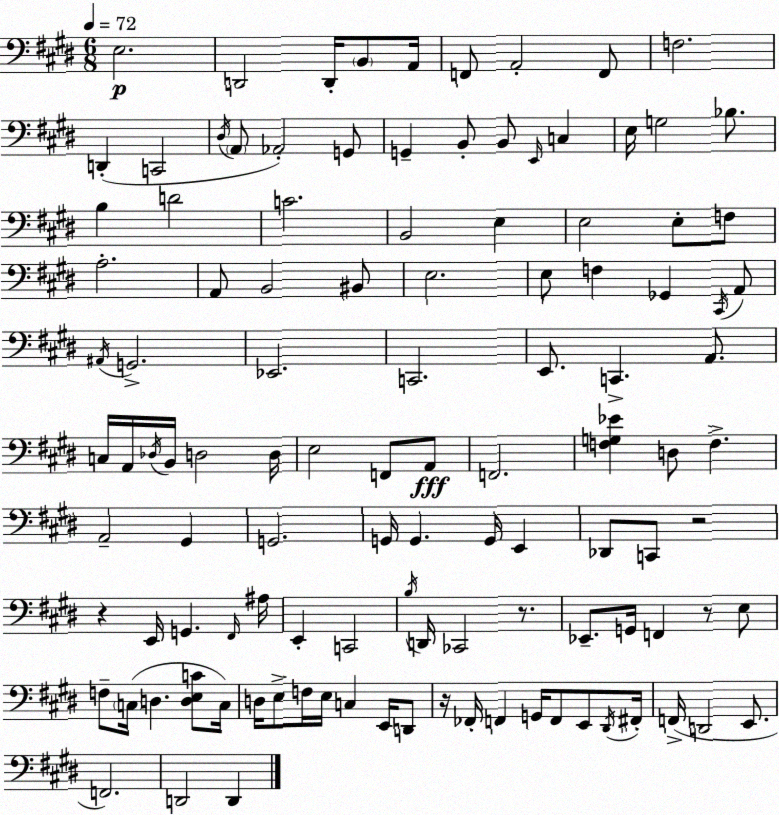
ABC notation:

X:1
T:
M:6/8
L:1/8
Q:1/4=72
K:E clef=bass
!p!E,6 | =D,,4 .=D,,/2 B,, A,,/2 | =F,, .A,,4 =F,, | =F,6 |
(.=D,,2 =C,,4 | {/D,/2} A,, ._A,,4) =G,, | !tenuto!=G,,2 .B,, B,, {E,,/2} =C,2 | E,/2 =G,4 _B,3/2 |
B,2 =D4 | =C6 | B,,4 E,2 | E,4 .E, =F, |
.A,6 | A,, B,,4 ^B,, | E,6 | E, =F,2 _G,,2 {/C,,/2} A,, |
{/^A,,/2} !accent!=G,,6 | _E,,6 | =C,,6 | E,,3/2 !accent!=C,,3 A,,3/2 |
=C,/2 A,,/2 {/_D,/2} B,,/2 =D,4 =D,/2 | E,4 =F,, !fff!A,, | =F,,6 | [=F,=G,_E]2 =D, !accent!=F,3 |
!tenuto!A,,4 G,,2 | =G,,6 | =G,,/2 =G,,3 =G,,/2 E,,2 | _D,, =C,, z4 |
z2 E,,/2 =G,,3 {F,,/2} ^A,/2 | .E,,2 =C,,4 | {/B,/2} =D,,/2 _C,,4 z3/2 | !tenuto!_E,,3/2 =G,,/2 =F,,2 z =E, |
!tenuto!=F, (=C,/2 =D,3 [=D,E,=C] =C,/2) | =D,/2 !accent!E, =F,/2 E,/2 =C,2 E,,/2 =D,, | z/2 ._F,,/2 =F,,2 =G,,/2 =F,, E,, {/D,,/2} .^F,,/2 | (!accent!=F,,/2 =D,,4 E,,3/2 |
=F,,6) | =D,,4 =D,,2 |]